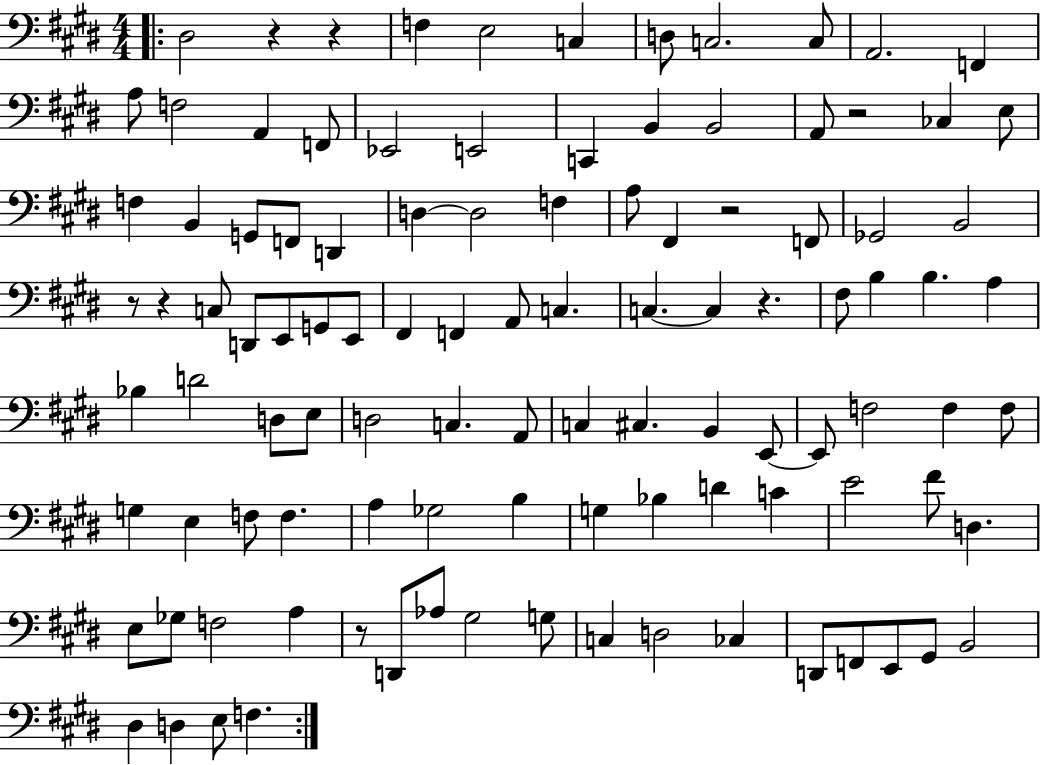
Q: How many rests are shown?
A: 8